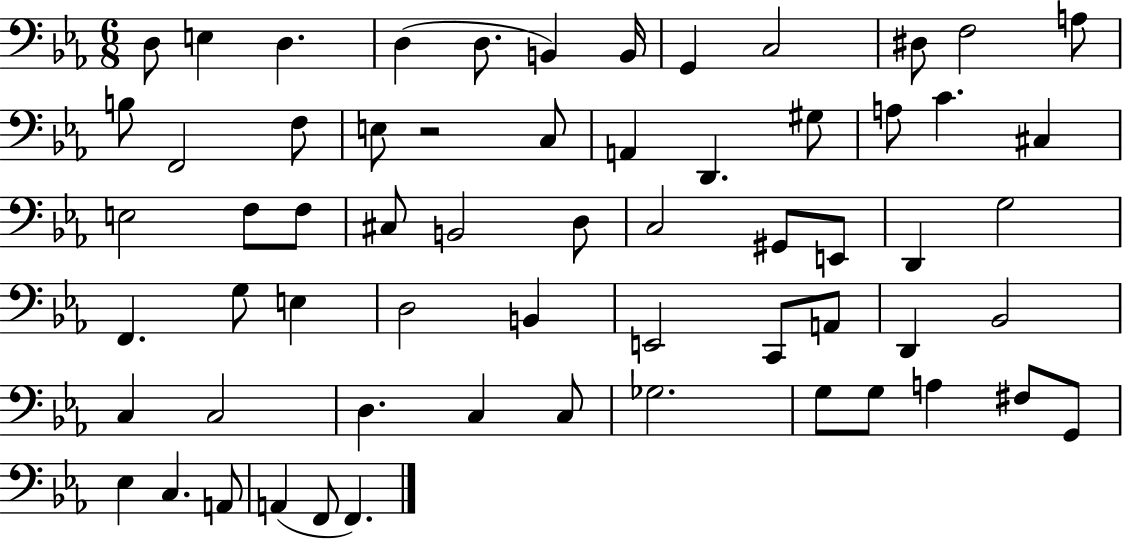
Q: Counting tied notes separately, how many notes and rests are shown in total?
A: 62